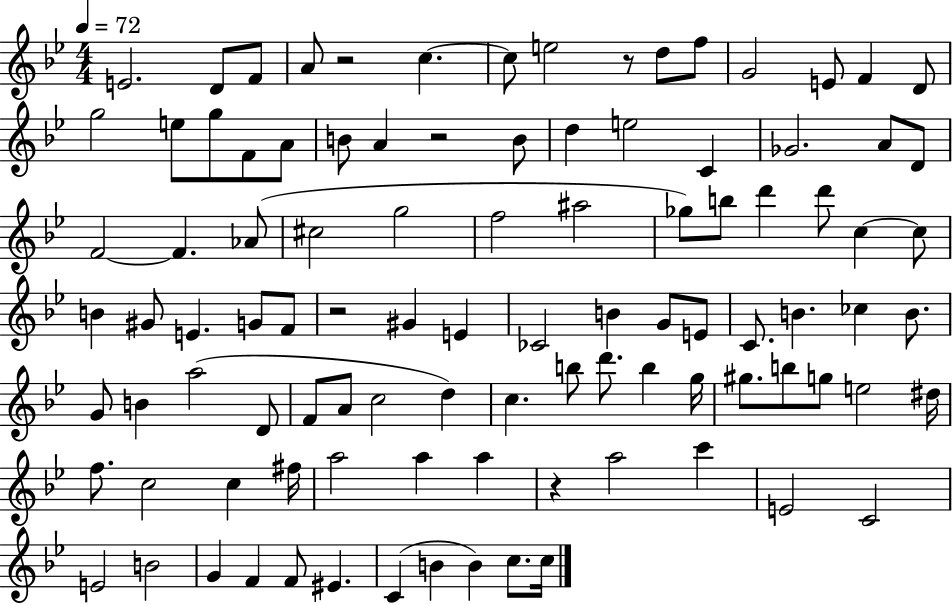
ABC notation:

X:1
T:
M:4/4
L:1/8
Q:1/4=72
K:Bb
=E6 D F | A z4 c3- | c =e4 z d f | G4 =E F2 D |
g4 =e g F A | =B A2 z4 =B | d2 =e4 C2 | _G6 A D |
F4- F3 (_A | ^c4 g4 | f4 ^a4 | _g) =b d'2 d' c2- c |
=B2 ^G =E3 =G F | z4 ^G2 =E2 | _C4 =B2 G =E | C3/2 =B3 _c2 =B3/2 |
G =B2 (a4 D | F A c4 d2) | c3 =b d'3/2 =b2 g/2 | ^g3/2 =b =g =e4 ^d/2 |
f3/2 c4 c2 ^f/2 | a4 a2 a2 | z2 a4 c'2 | =E4 C4 |
=E4 =B4 | G2 F2 F ^E3 | (C2 =B2 =B2) c3/2 c/2 |]